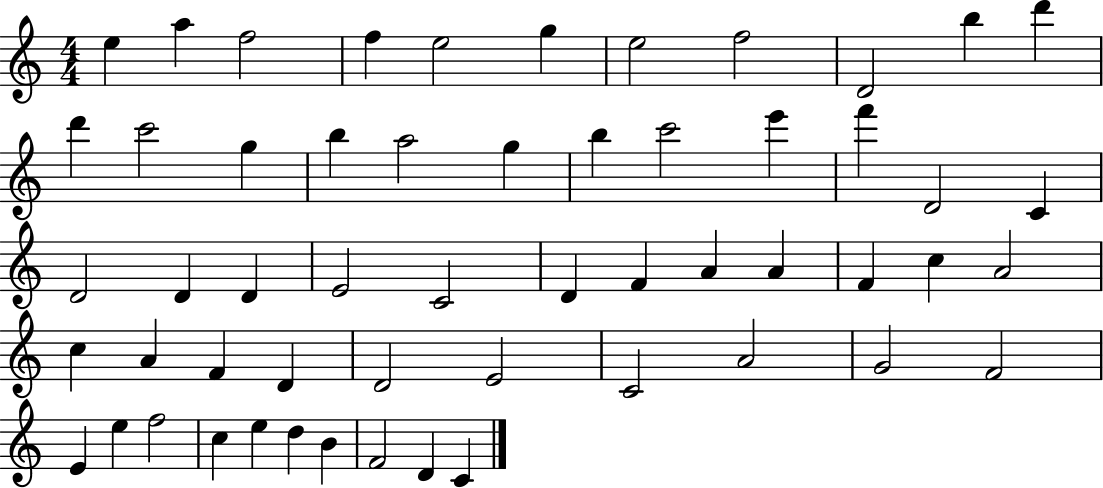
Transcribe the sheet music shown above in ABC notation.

X:1
T:
M:4/4
L:1/8
K:C
e2 a2 f4 | f2 e4 g2 | e4 f4 | D4 b2 d'2 |
d'2 c'4 g2 | b2 a4 g2 | b2 c'4 e'2 | f'2 D4 C2 |
D4 D2 D2 | E4 C4 | D2 F2 A2 A2 | F2 c2 A4 |
c2 A2 F2 D2 | D4 E4 | C4 A4 | G4 F4 |
E2 e2 f4 | c2 e2 d2 B2 | F4 D2 C2 |]